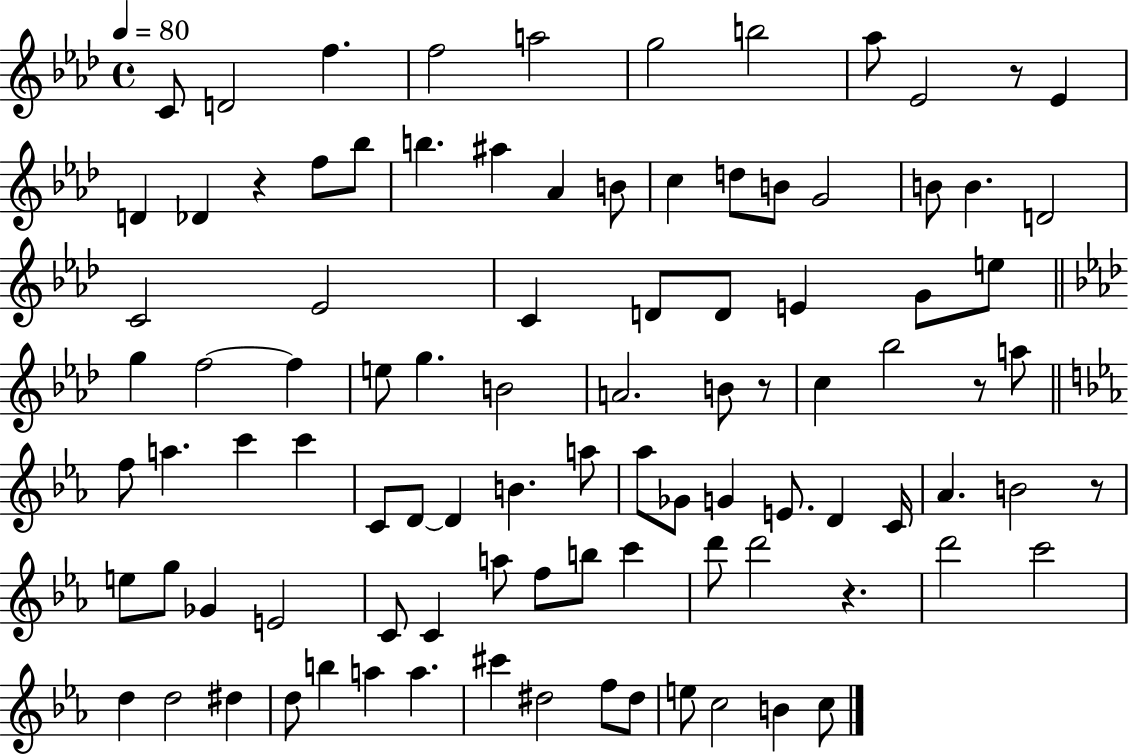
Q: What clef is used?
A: treble